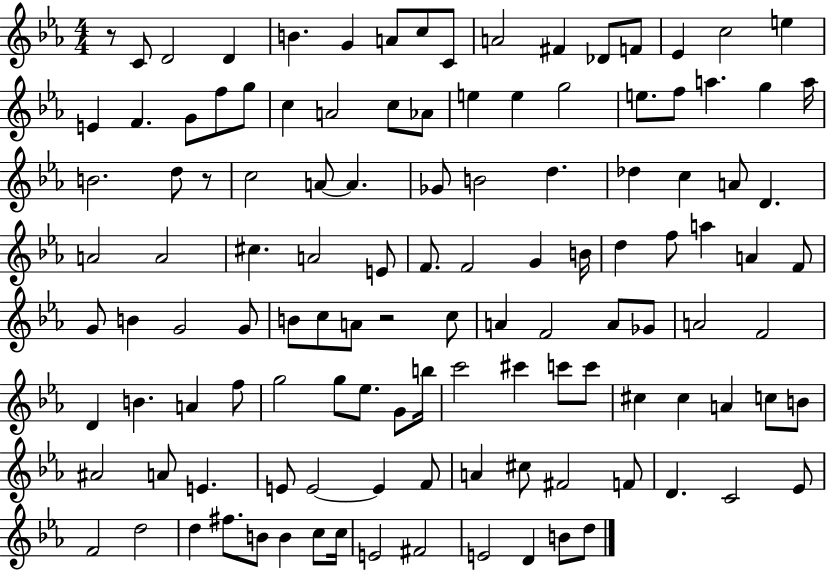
X:1
T:
M:4/4
L:1/8
K:Eb
z C D4 D2 | =B3 G2 =A c C | =A4 ^F2 _D =F | E2 c4 =e2 |
=E2 F3 G f g | c2 =A4 c _A | =e2 =e2 g4 | =e3/2 f =a3 g2 =a/2 |
=B6 d z | c4 =A- =A3 | _G =B4 d3 | _d2 c2 =A =D3 |
=A4 =A4 | ^c3 =A4 =E | F3/2 F4 G2 =B/2 | d2 f =a2 =A2 F |
G =B2 G4 G | =B c =A z4 c | =A2 F4 =A _G | =A4 F4 |
D2 =B3 =A2 f | g4 g e3/2 G =b/2 | c'4 ^c'2 =c' =c' | ^c2 ^c2 =A2 =c =B |
^A4 =A =E3 | =E =E4- =E2 F | =A2 ^c ^F4 =F | D3 C4 E |
F4 d4 | d2 ^f3/2 =B =B2 c c/2 | =E4 ^F4 | =E4 D2 =B d |]